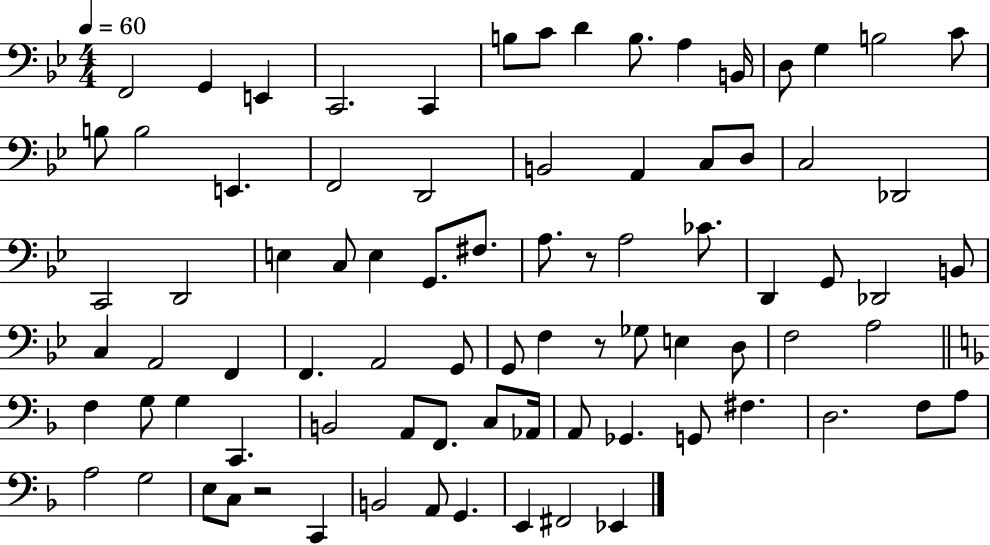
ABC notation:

X:1
T:
M:4/4
L:1/8
Q:1/4=60
K:Bb clef=bass
F,,4 G,,2 =E,,2 | C,,6 C,,2 | =B, C D2 =B,3/2 A,2 =B,,/2 | D, G,2 =B,4 C |
=B, =B,4 =E,,3 | F,,4 D,,4 | =B,,4 A,,2 C, D, | C,4 _D,,4 |
C,,4 D,,4 | =E,2 C, =E,2 G,,3/2 ^F,3/2 | A,3/2 z A,4 _C3/2 | D,,2 G,, _D,,4 =B,, |
C,2 A,,4 F,,2 | F,,3 A,,4 G,, | G,, F,2 z _G, =E,2 D, | F,4 A,4 ||
K:F clef=bass
F,2 G, G,2 C,,3 | =B,,4 A,, F,,3/2 C, _A,,/2 | A,, _G,,3 =G,, ^F,3 | D,6 F, A, |
A,4 G,4 | E, C, z4 C,,2 | =B,,4 A,, G,,3 | E,,2 ^F,,4 _E,,2 |]